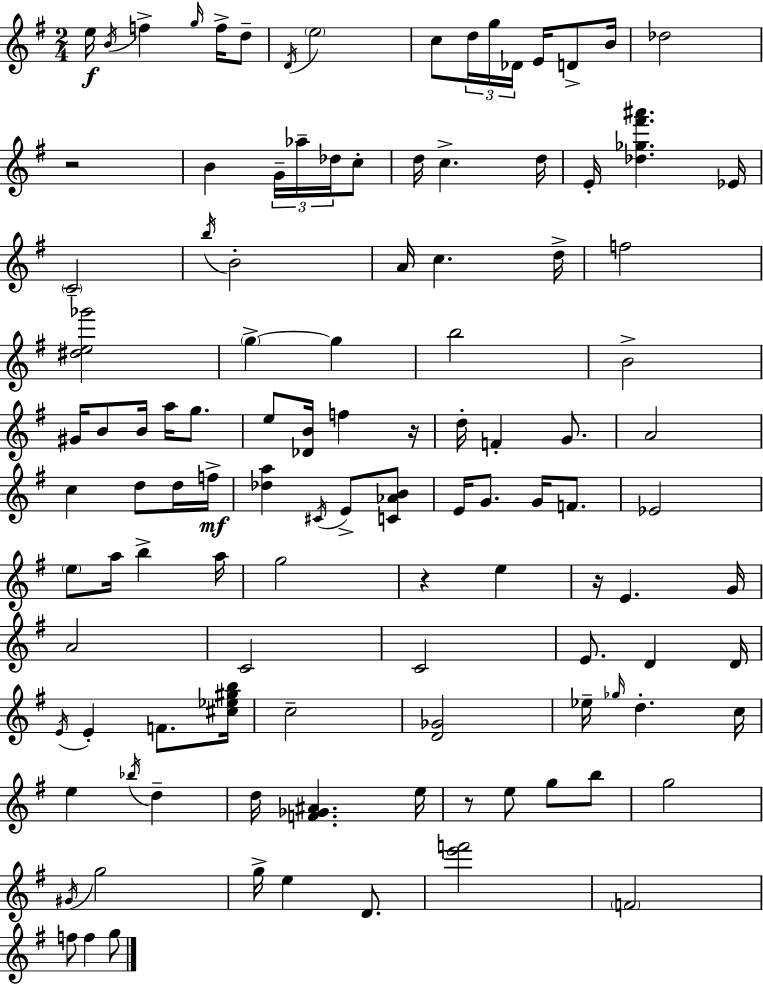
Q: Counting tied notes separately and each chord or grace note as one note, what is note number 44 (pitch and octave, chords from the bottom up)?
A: G5